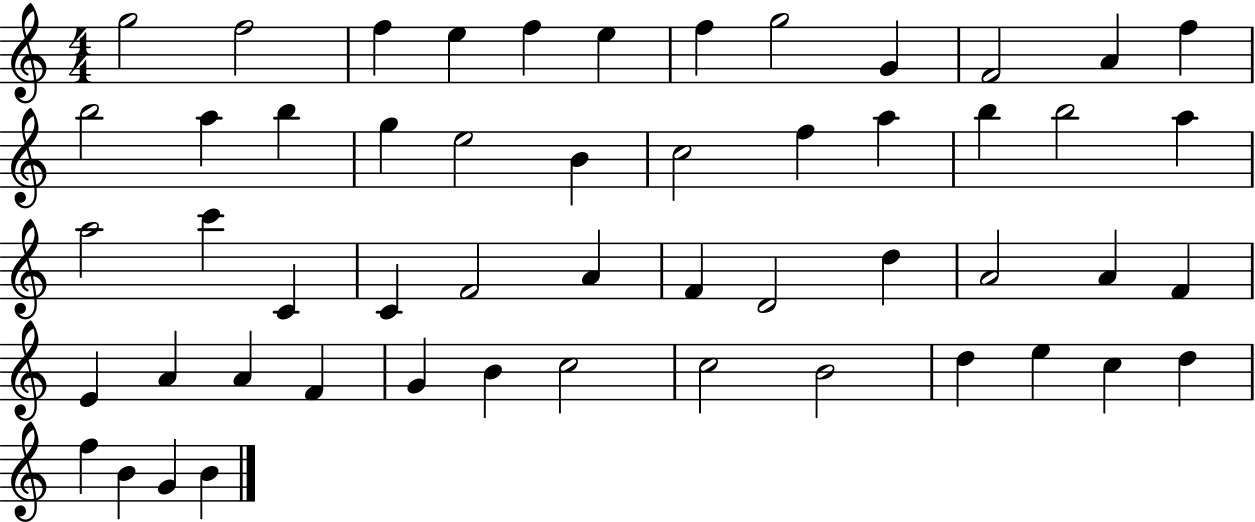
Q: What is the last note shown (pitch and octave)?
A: B4